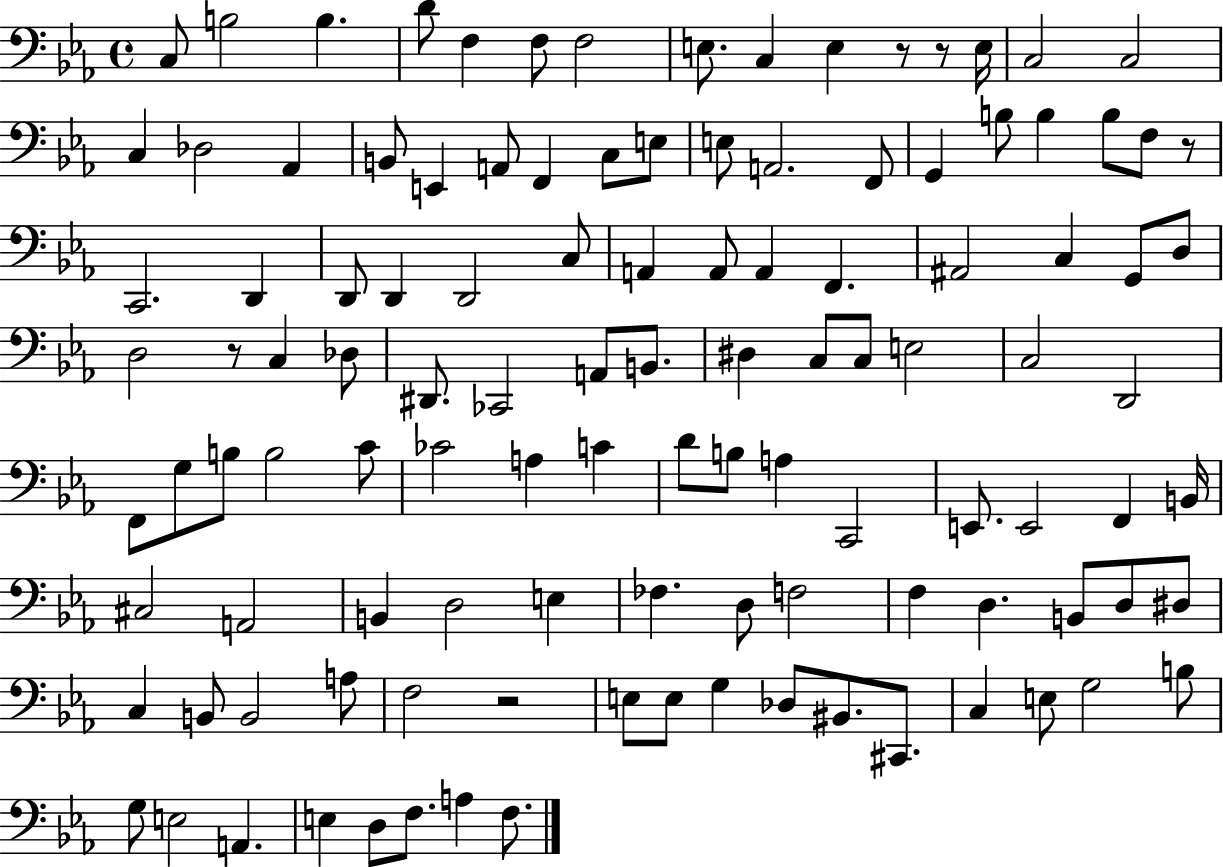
C3/e B3/h B3/q. D4/e F3/q F3/e F3/h E3/e. C3/q E3/q R/e R/e E3/s C3/h C3/h C3/q Db3/h Ab2/q B2/e E2/q A2/e F2/q C3/e E3/e E3/e A2/h. F2/e G2/q B3/e B3/q B3/e F3/e R/e C2/h. D2/q D2/e D2/q D2/h C3/e A2/q A2/e A2/q F2/q. A#2/h C3/q G2/e D3/e D3/h R/e C3/q Db3/e D#2/e. Cb2/h A2/e B2/e. D#3/q C3/e C3/e E3/h C3/h D2/h F2/e G3/e B3/e B3/h C4/e Cb4/h A3/q C4/q D4/e B3/e A3/q C2/h E2/e. E2/h F2/q B2/s C#3/h A2/h B2/q D3/h E3/q Fb3/q. D3/e F3/h F3/q D3/q. B2/e D3/e D#3/e C3/q B2/e B2/h A3/e F3/h R/h E3/e E3/e G3/q Db3/e B#2/e. C#2/e. C3/q E3/e G3/h B3/e G3/e E3/h A2/q. E3/q D3/e F3/e. A3/q F3/e.